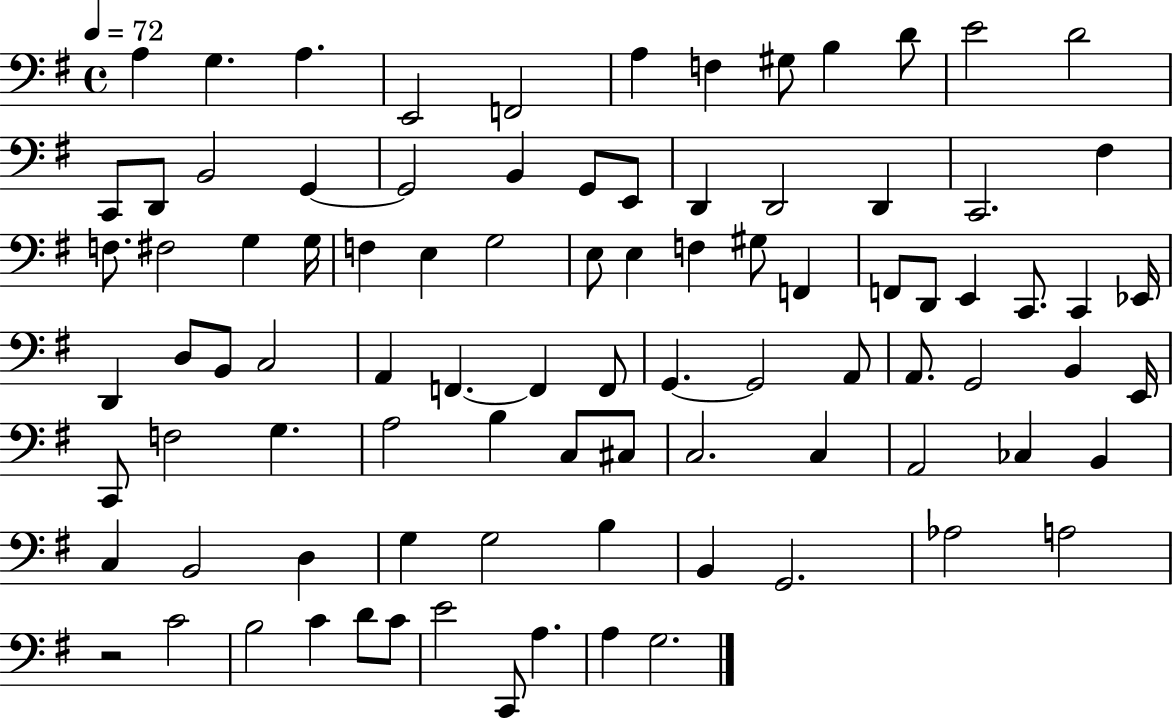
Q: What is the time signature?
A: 4/4